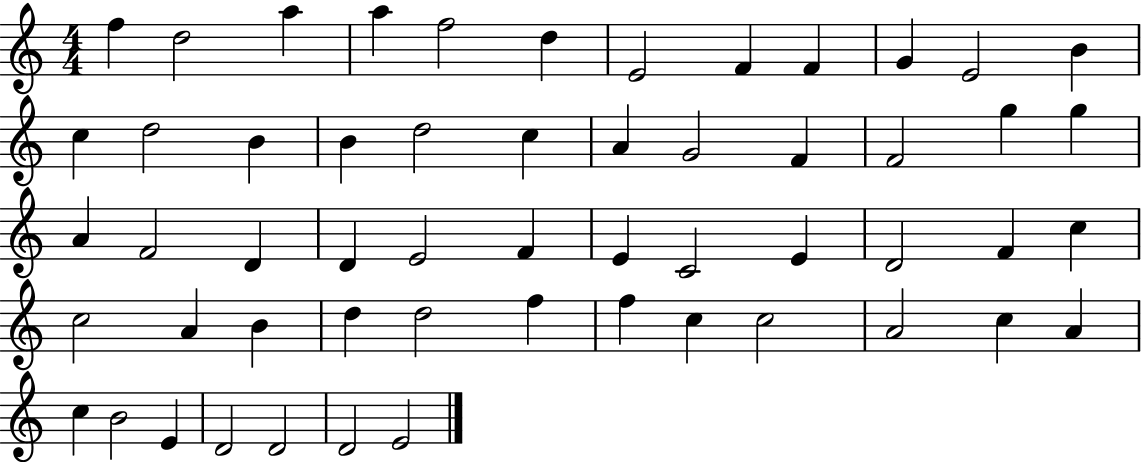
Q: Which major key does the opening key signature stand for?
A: C major